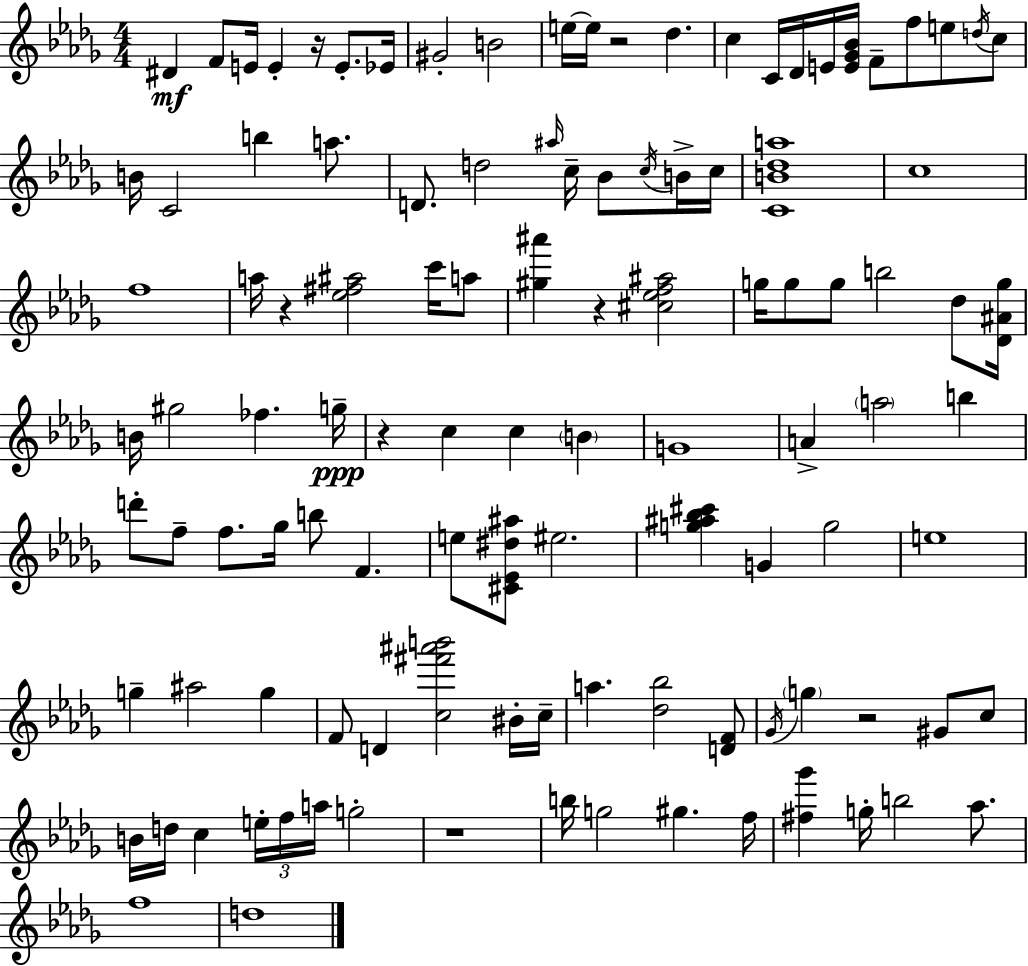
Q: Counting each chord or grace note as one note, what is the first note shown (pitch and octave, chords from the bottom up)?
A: D#4